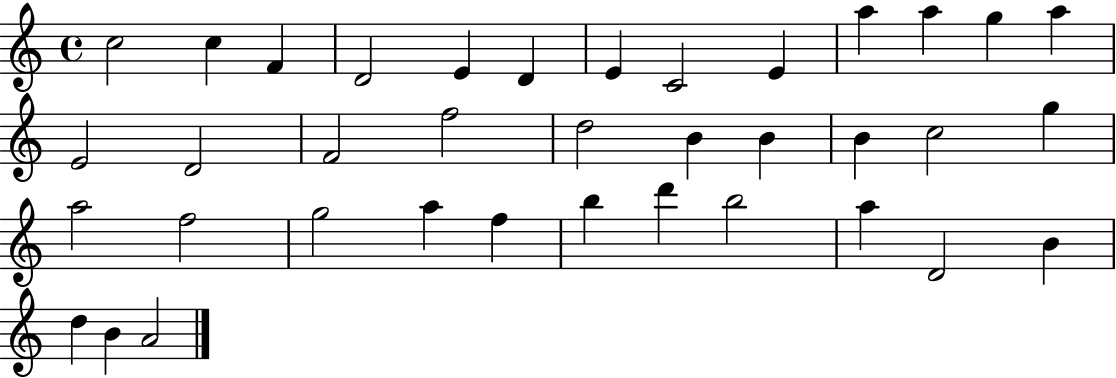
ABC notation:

X:1
T:
M:C
L:1/8
K:C
c4 c2 F2 | D4 E2 D2 | E2 C4 E2 | a2 a2 g2 a2 |
E4 D4 | F4 f4 | d4 B2 B2 | B2 c4 g2 |
a4 f4 | g4 a2 f2 | b2 d'2 b4 | a2 D4 B2 |
d2 B2 A4 |]